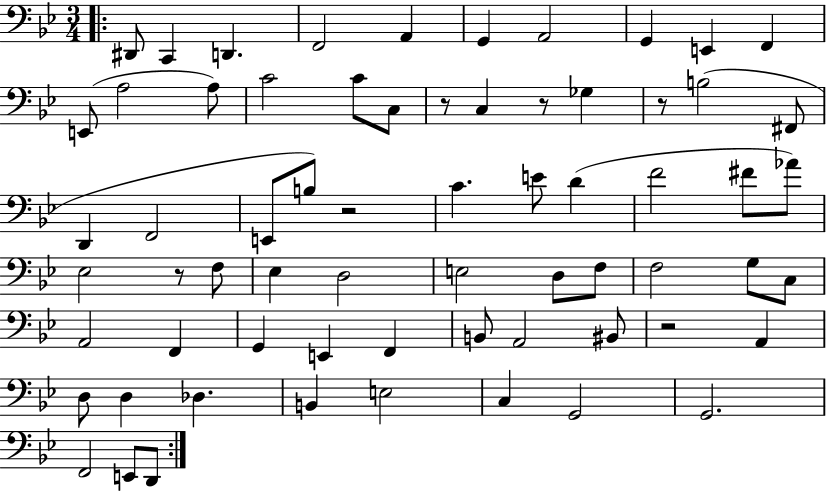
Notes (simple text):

D#2/e C2/q D2/q. F2/h A2/q G2/q A2/h G2/q E2/q F2/q E2/e A3/h A3/e C4/h C4/e C3/e R/e C3/q R/e Gb3/q R/e B3/h F#2/e D2/q F2/h E2/e B3/e R/h C4/q. E4/e D4/q F4/h F#4/e Ab4/e Eb3/h R/e F3/e Eb3/q D3/h E3/h D3/e F3/e F3/h G3/e C3/e A2/h F2/q G2/q E2/q F2/q B2/e A2/h B#2/e R/h A2/q D3/e D3/q Db3/q. B2/q E3/h C3/q G2/h G2/h. F2/h E2/e D2/e